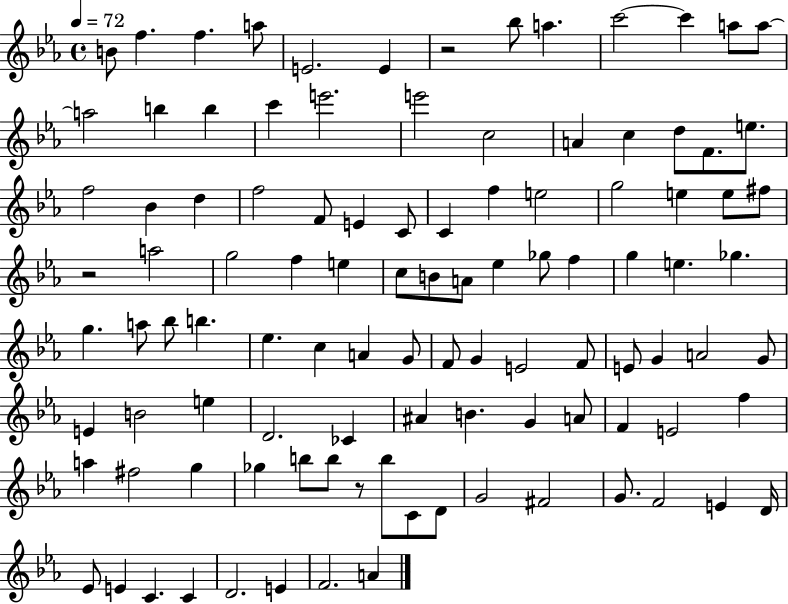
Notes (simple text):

B4/e F5/q. F5/q. A5/e E4/h. E4/q R/h Bb5/e A5/q. C6/h C6/q A5/e A5/e A5/h B5/q B5/q C6/q E6/h. E6/h C5/h A4/q C5/q D5/e F4/e. E5/e. F5/h Bb4/q D5/q F5/h F4/e E4/q C4/e C4/q F5/q E5/h G5/h E5/q E5/e F#5/e R/h A5/h G5/h F5/q E5/q C5/e B4/e A4/e Eb5/q Gb5/e F5/q G5/q E5/q. Gb5/q. G5/q. A5/e Bb5/e B5/q. Eb5/q. C5/q A4/q G4/e F4/e G4/q E4/h F4/e E4/e G4/q A4/h G4/e E4/q B4/h E5/q D4/h. Cb4/q A#4/q B4/q. G4/q A4/e F4/q E4/h F5/q A5/q F#5/h G5/q Gb5/q B5/e B5/e R/e B5/e C4/e D4/e G4/h F#4/h G4/e. F4/h E4/q D4/s Eb4/e E4/q C4/q. C4/q D4/h. E4/q F4/h. A4/q